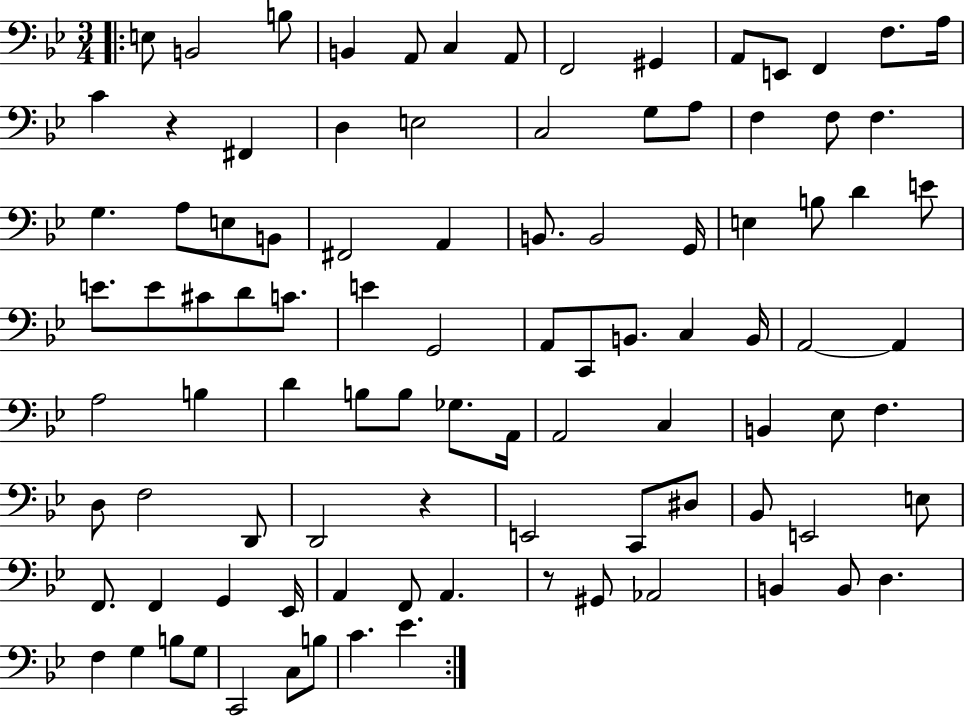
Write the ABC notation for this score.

X:1
T:
M:3/4
L:1/8
K:Bb clef=bass
|: =E, =B,,4 =B, | =B,,2 A,, C,2 A,, | F,,4 ^G,,2 | A,, =E,, F,,2 F,3/2 A,/2 |
C2 z2 ^F,,2 | D,2 =E,4 | C,4 G, A, | F,2 F, F,3 |
G,3 A, =E, =B,, | ^F,,4 A,,2 | =B,,3/2 =B,,4 G,,/2 | =E,2 =B, D2 =E |
=E3/2 =E ^C D =C3/2 | =E2 G,,4 | A,, C,, =B,,3/2 C,2 =B,,/2 | A,,4- A,,2 |
A,4 =B,2 | D2 =B, =B, _G,3/2 A,,/2 | A,,4 C,2 | =B,,2 E, F,3 |
D, F,4 D,, | D,,4 z2 | =E,,4 C,, ^D, | B,, =E,,4 =E, |
F,,3/2 F,,2 G,,2 E,,/2 | A,,2 F,, A,,3 | z ^G,, _A,,4 | =B,,2 =B,, D,3 |
F,2 G,2 =B, G, | C,,4 C, =B, | C3 E3 :|